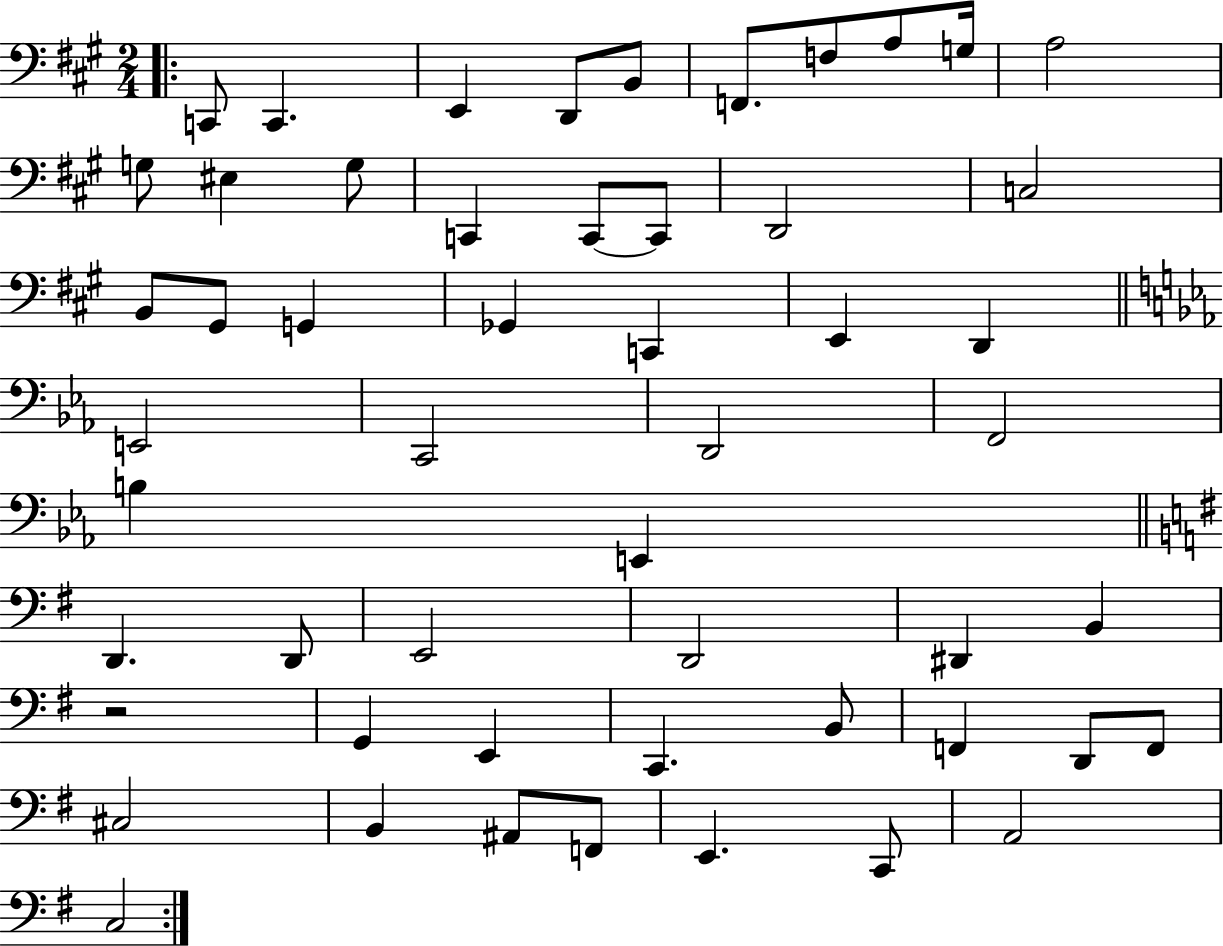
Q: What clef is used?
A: bass